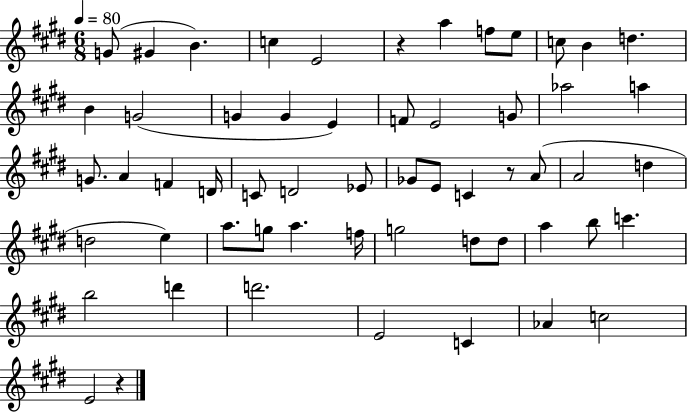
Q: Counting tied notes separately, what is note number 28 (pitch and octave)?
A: Eb4